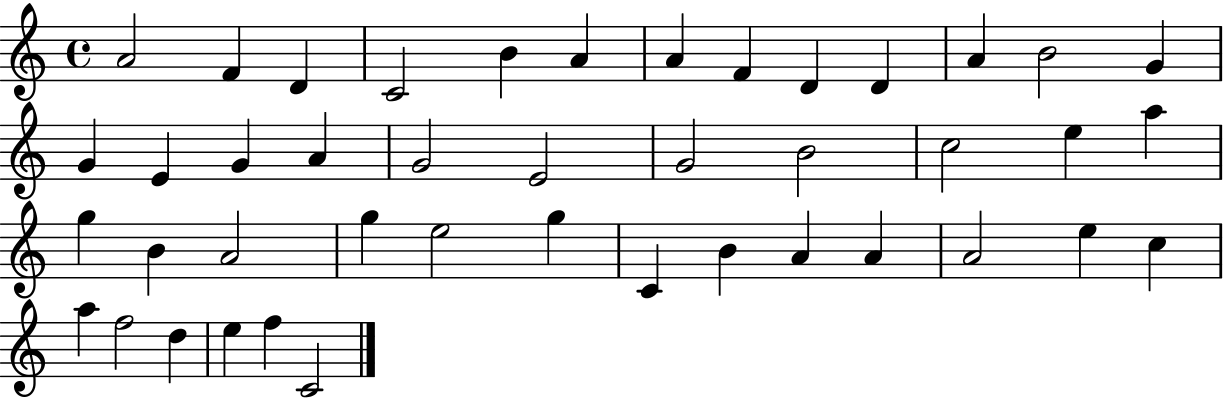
A4/h F4/q D4/q C4/h B4/q A4/q A4/q F4/q D4/q D4/q A4/q B4/h G4/q G4/q E4/q G4/q A4/q G4/h E4/h G4/h B4/h C5/h E5/q A5/q G5/q B4/q A4/h G5/q E5/h G5/q C4/q B4/q A4/q A4/q A4/h E5/q C5/q A5/q F5/h D5/q E5/q F5/q C4/h